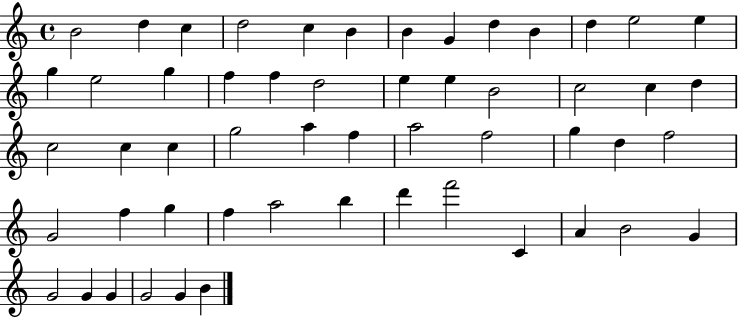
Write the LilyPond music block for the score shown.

{
  \clef treble
  \time 4/4
  \defaultTimeSignature
  \key c \major
  b'2 d''4 c''4 | d''2 c''4 b'4 | b'4 g'4 d''4 b'4 | d''4 e''2 e''4 | \break g''4 e''2 g''4 | f''4 f''4 d''2 | e''4 e''4 b'2 | c''2 c''4 d''4 | \break c''2 c''4 c''4 | g''2 a''4 f''4 | a''2 f''2 | g''4 d''4 f''2 | \break g'2 f''4 g''4 | f''4 a''2 b''4 | d'''4 f'''2 c'4 | a'4 b'2 g'4 | \break g'2 g'4 g'4 | g'2 g'4 b'4 | \bar "|."
}